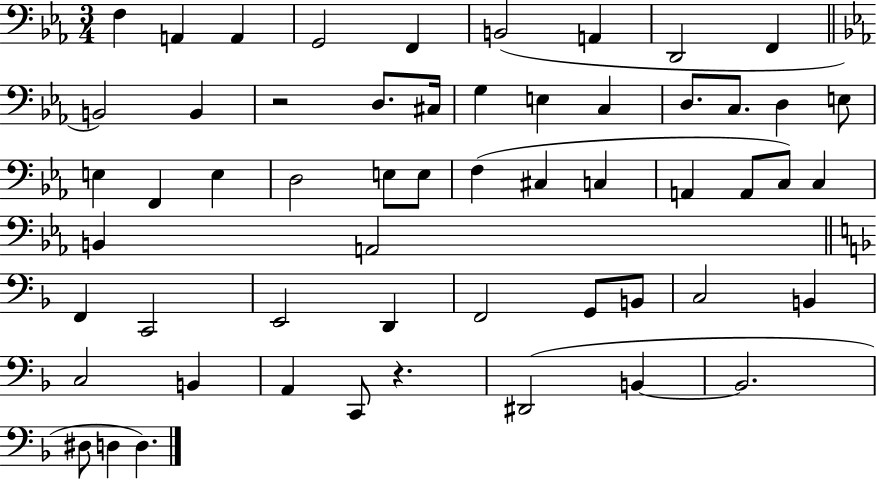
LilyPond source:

{
  \clef bass
  \numericTimeSignature
  \time 3/4
  \key ees \major
  f4 a,4 a,4 | g,2 f,4 | b,2( a,4 | d,2 f,4 | \break \bar "||" \break \key ees \major b,2) b,4 | r2 d8. cis16 | g4 e4 c4 | d8. c8. d4 e8 | \break e4 f,4 e4 | d2 e8 e8 | f4( cis4 c4 | a,4 a,8 c8) c4 | \break b,4 a,2 | \bar "||" \break \key d \minor f,4 c,2 | e,2 d,4 | f,2 g,8 b,8 | c2 b,4 | \break c2 b,4 | a,4 c,8 r4. | dis,2( b,4~ | b,2. | \break dis8 d4 d4.) | \bar "|."
}